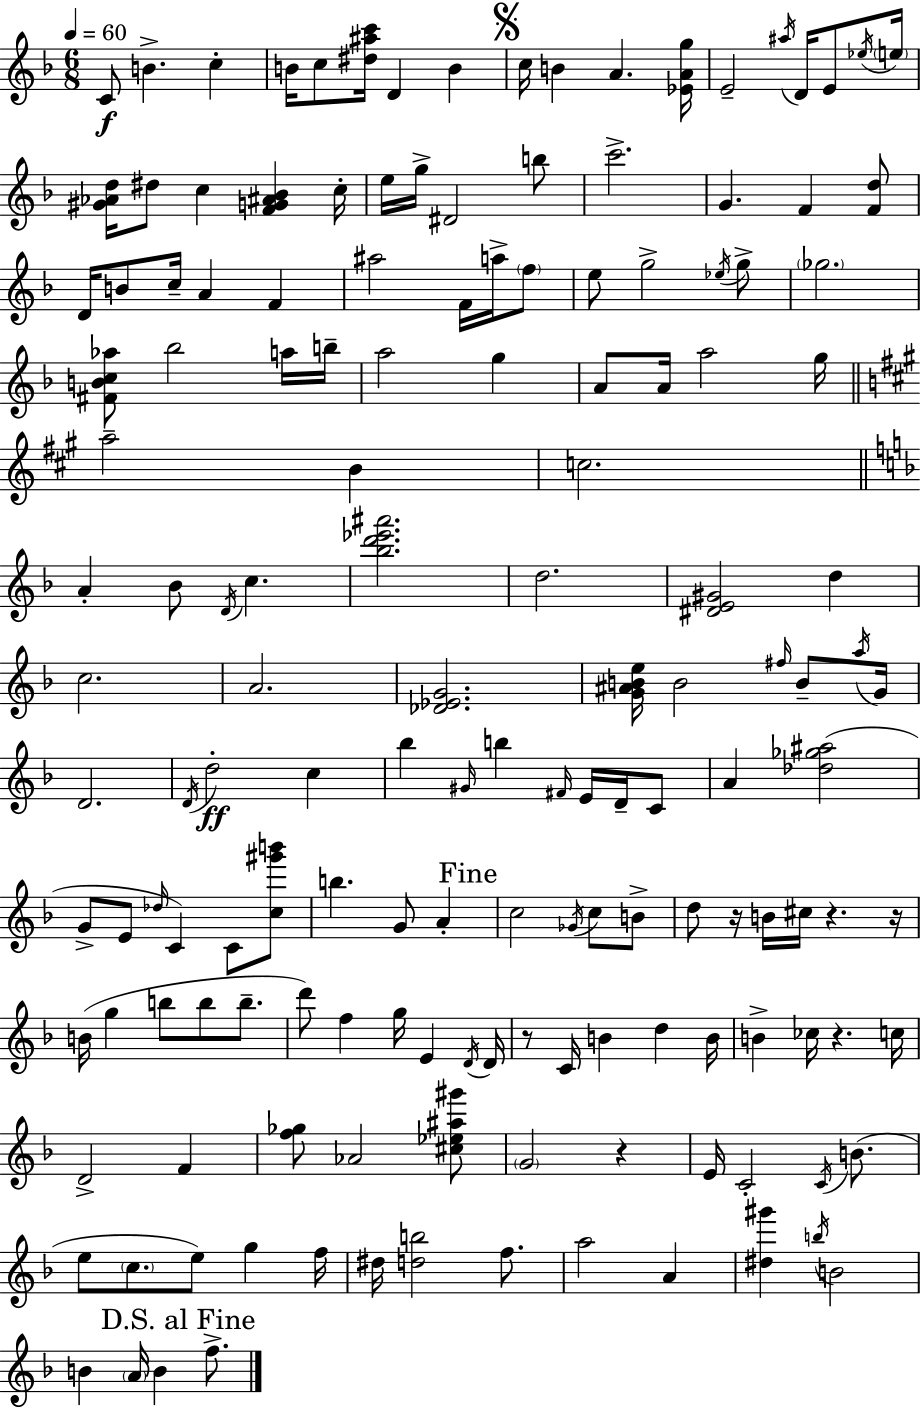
{
  \clef treble
  \numericTimeSignature
  \time 6/8
  \key f \major
  \tempo 4 = 60
  c'8\f b'4.-> c''4-. | b'16 c''8 <dis'' ais'' c'''>16 d'4 b'4 | \mark \markup { \musicglyph "scripts.segno" } c''16 b'4 a'4. <ees' a' g''>16 | e'2-- \acciaccatura { ais''16 } d'16 e'8 \acciaccatura { ees''16 } \parenthesize e''16 | \break <gis' aes' d''>16 dis''8 c''4 <f' g' ais' bes'>4 c''16-. | e''16 g''16-> dis'2 b''8 | c'''2.-> | g'4. f'4 <f' d''>8 | \break d'16 b'8 c''16-- a'4 f'4 | ais''2 f'16 a''16-> \parenthesize f''8 | e''8 g''2-> \acciaccatura { ees''16 } g''8-> | \parenthesize ges''2. | \break <fis' b' c'' aes''>8 bes''2 a''16 b''16-- | a''2 g''4 | a'8 a'16 a''2 g''16 | \bar "||" \break \key a \major a''2-- b'4 | c''2. | \bar "||" \break \key d \minor a'4-. bes'8 \acciaccatura { d'16 } c''4. | <bes'' d''' ees''' ais'''>2. | d''2. | <dis' e' gis'>2 d''4 | \break c''2. | a'2. | <des' ees' g'>2. | <g' ais' b' e''>16 b'2 \grace { fis''16 } b'8-- \acciaccatura { a''16 } g'16 | \break d'2. | \acciaccatura { d'16 } d''2-.\ff c''4 | bes''4 \grace { gis'16 } b''4 \grace { fis'16 } e'16 d'16-- c'8 | a'4 <des'' ges'' ais''>2( | \break g'8-> e'8 \grace { des''16 }) c'4 c'8 <c'' gis''' b'''>8 | b''4. g'8 a'4-. | \once \override Score.RehearsalMark.break-visibility = #begin-of-line-invisible \once \override Score.RehearsalMark.self-alignment-X = #RIGHT \mark "Fine" c''2 \acciaccatura { ges'16 } c''8 b'8-> | d''8 r16 b'16 cis''16 r4. r16 | \break b'16( g''4 b''8 b''8 b''8.-- | d'''8) f''4 g''16 e'4 \acciaccatura { d'16 } d'16 | r8 c'16 b'4 d''4 b'16 | b'4-> ces''16 r4. c''16 | \break d'2-> f'4 | <f'' ges''>8 aes'2 <cis'' ees'' ais'' gis'''>8 | \parenthesize g'2 r4 | e'16 c'2-. \acciaccatura { c'16 } b'8.( | \break e''8 \parenthesize c''8. e''8) g''4 f''16 | dis''16 <d'' b''>2 f''8. | a''2 a'4 | <dis'' gis'''>4 \acciaccatura { b''16 } b'2 | \break b'4 \parenthesize a'16 b'4 f''8.-> | \once \override Score.RehearsalMark.break-visibility = #begin-of-line-invisible \once \override Score.RehearsalMark.self-alignment-X = #RIGHT \mark "D.S. al Fine" \bar "|."
}